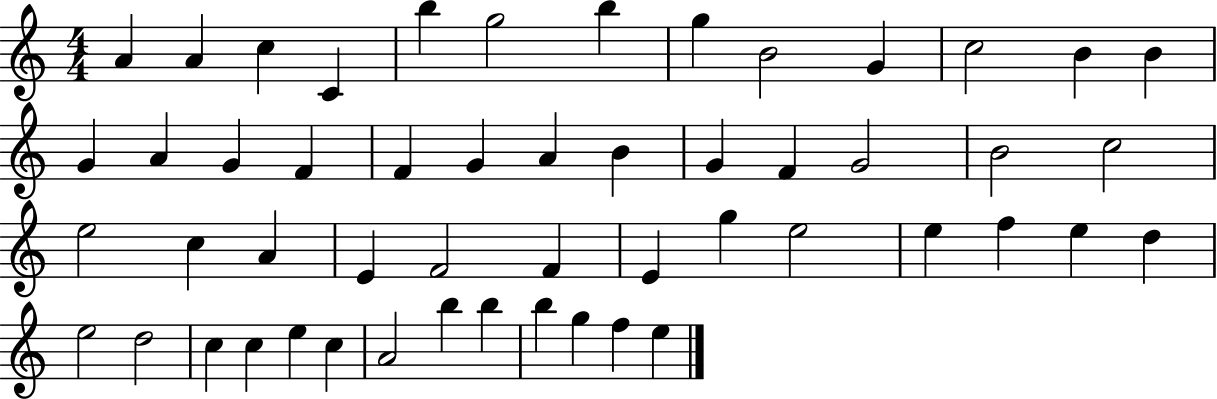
X:1
T:
M:4/4
L:1/8
K:C
A2 A2 c2 C2 | b2 g4 b2 | g2 B4 G2 | c4 B2 B2 |
G2 A2 G2 F2 | F2 G2 A2 B2 | G2 F2 G4 | B4 c4 |
e4 c2 A2 | E2 F4 F2 | E2 g2 e4 | e2 f2 e2 d2 |
e4 d4 | c2 c2 e2 c2 | A4 b2 b2 | b2 g2 f2 e2 |]